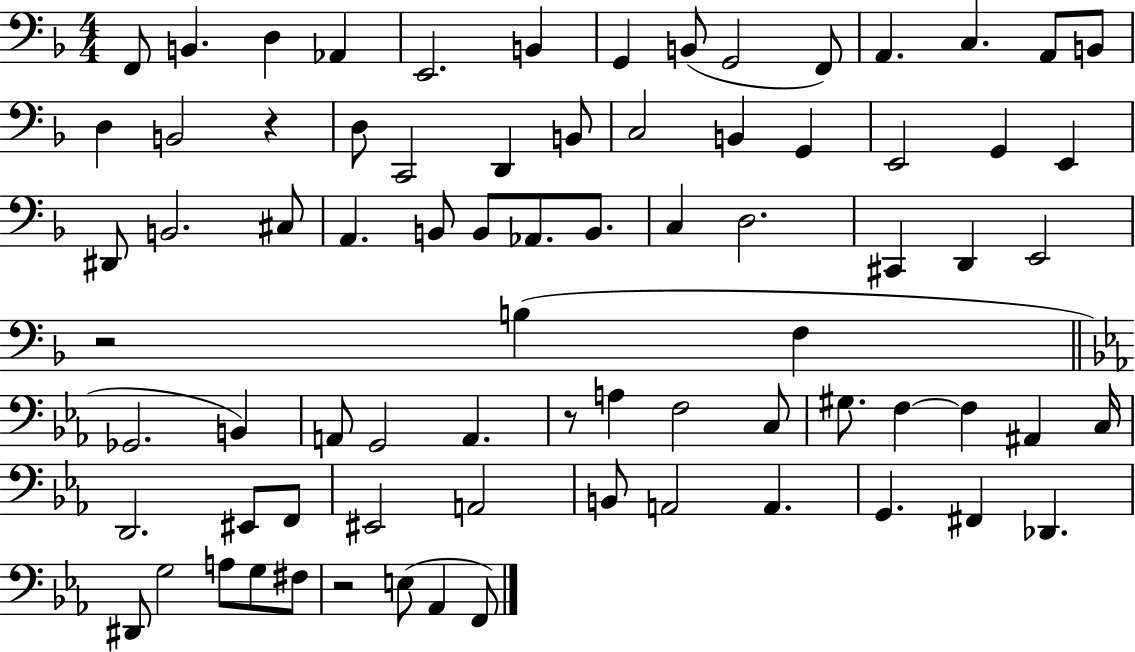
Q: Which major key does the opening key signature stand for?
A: F major